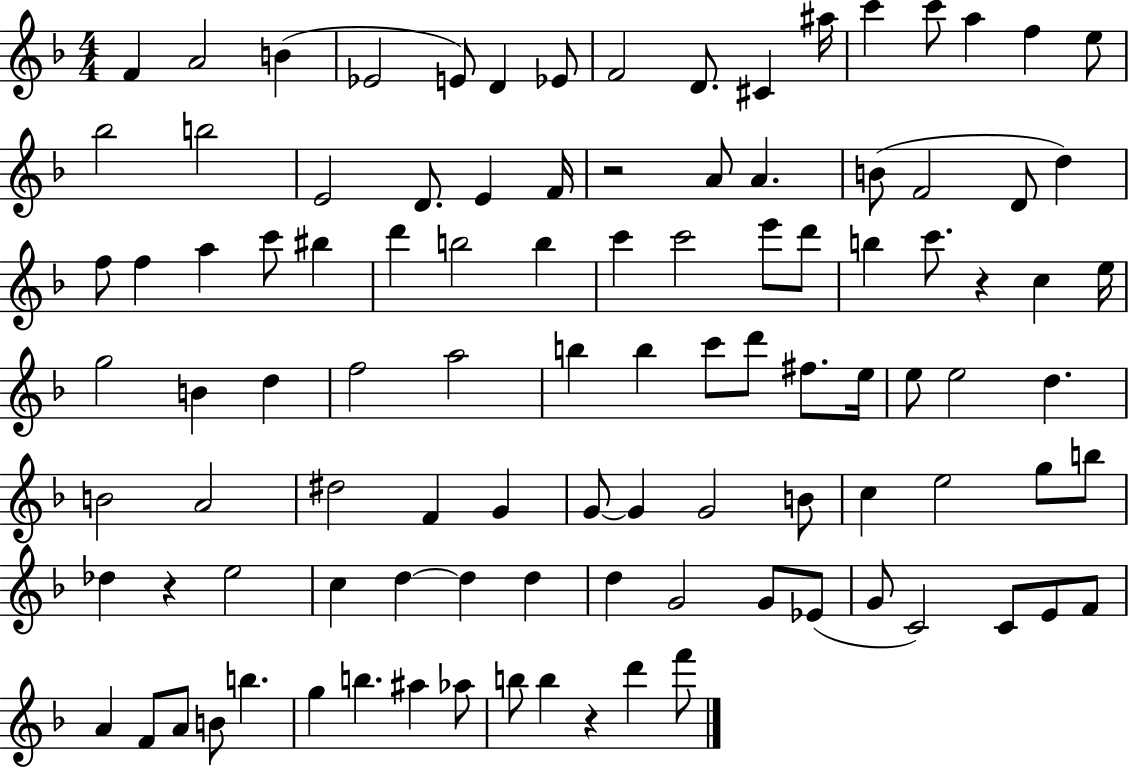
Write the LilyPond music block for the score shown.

{
  \clef treble
  \numericTimeSignature
  \time 4/4
  \key f \major
  f'4 a'2 b'4( | ees'2 e'8) d'4 ees'8 | f'2 d'8. cis'4 ais''16 | c'''4 c'''8 a''4 f''4 e''8 | \break bes''2 b''2 | e'2 d'8. e'4 f'16 | r2 a'8 a'4. | b'8( f'2 d'8 d''4) | \break f''8 f''4 a''4 c'''8 bis''4 | d'''4 b''2 b''4 | c'''4 c'''2 e'''8 d'''8 | b''4 c'''8. r4 c''4 e''16 | \break g''2 b'4 d''4 | f''2 a''2 | b''4 b''4 c'''8 d'''8 fis''8. e''16 | e''8 e''2 d''4. | \break b'2 a'2 | dis''2 f'4 g'4 | g'8~ g'4 g'2 b'8 | c''4 e''2 g''8 b''8 | \break des''4 r4 e''2 | c''4 d''4~ d''4 d''4 | d''4 g'2 g'8 ees'8( | g'8 c'2) c'8 e'8 f'8 | \break a'4 f'8 a'8 b'8 b''4. | g''4 b''4. ais''4 aes''8 | b''8 b''4 r4 d'''4 f'''8 | \bar "|."
}